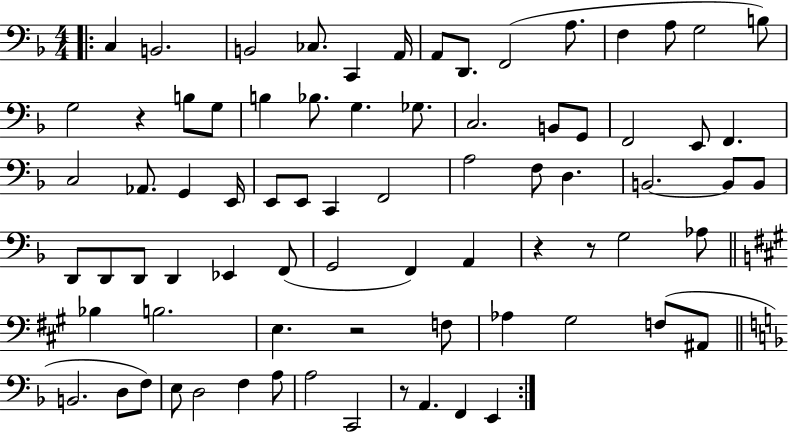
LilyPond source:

{
  \clef bass
  \numericTimeSignature
  \time 4/4
  \key f \major
  \repeat volta 2 { \bar ".|:" c4 b,2. | b,2 ces8. c,4 a,16 | a,8 d,8. f,2( a8. | f4 a8 g2 b8) | \break g2 r4 b8 g8 | b4 bes8. g4. ges8. | c2. b,8 g,8 | f,2 e,8 f,4. | \break c2 aes,8. g,4 e,16 | e,8 e,8 c,4 f,2 | a2 f8 d4. | b,2.~ b,8 b,8 | \break d,8 d,8 d,8 d,4 ees,4 f,8( | g,2 f,4) a,4 | r4 r8 g2 aes8 | \bar "||" \break \key a \major bes4 b2. | e4. r2 f8 | aes4 gis2 f8( ais,8 | \bar "||" \break \key f \major b,2. d8 f8) | e8 d2 f4 a8 | a2 c,2 | r8 a,4. f,4 e,4 | \break }
}